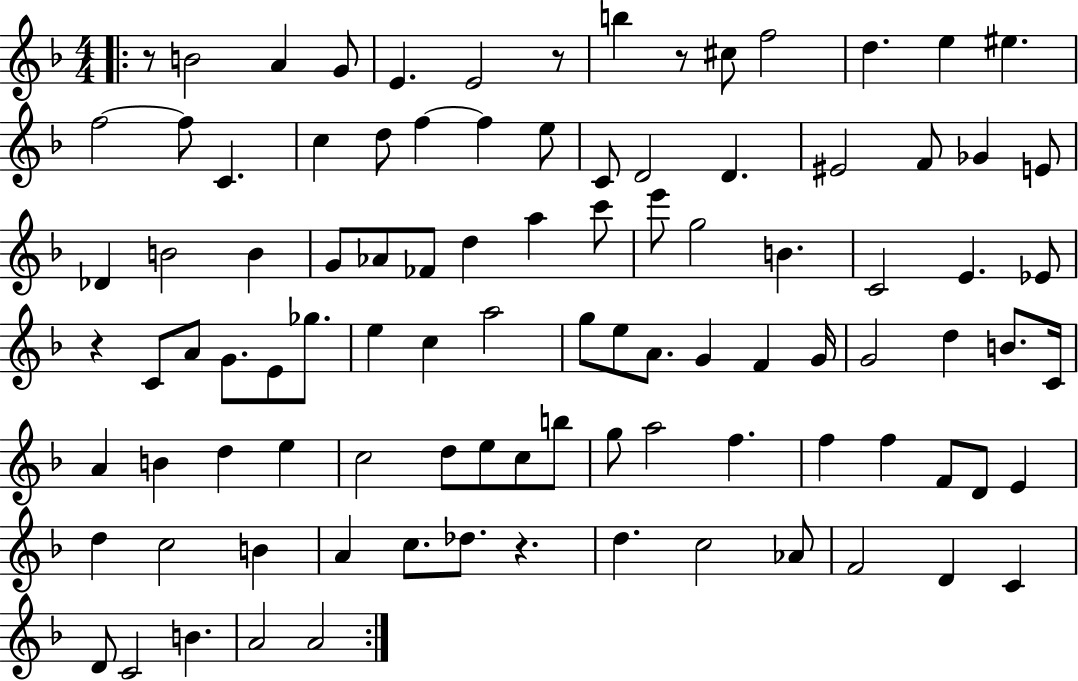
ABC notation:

X:1
T:
M:4/4
L:1/8
K:F
|: z =B4 A2 G | E3 E4 z | =b2 z ^c f4 | d3 e2 ^e3 |
f4- f C3 | c2 d f2- f2 e | C D4 D3 | ^E4 F _G2 =E |
_D2 =B4 =B2 | G _A _F d2 =a2 c' | e' g4 =B3 | C4 E3 _E |
z2 C A G3/2 E _g3/2 | e2 c2 a4 | g e A3/2 G2 F2 G/2 | G4 d2 =B3/2 C/2 |
A2 =B2 d2 e2 | c4 d e c =b | g a4 f3 | f2 f2 F D E2 |
d2 c4 =B2 | A2 c3/2 _d3/2 z3 | d3 c4 _A | F4 D2 C2 |
D C4 =B3 | A4 A4 :|